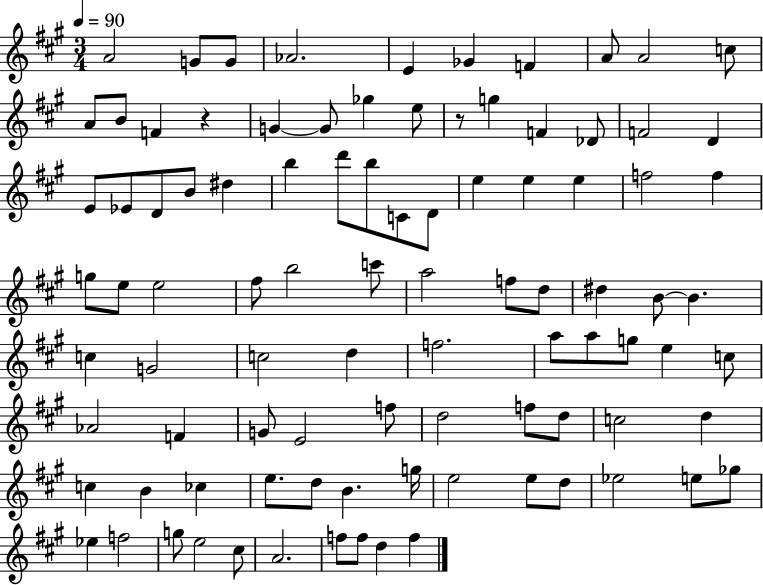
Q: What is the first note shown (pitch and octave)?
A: A4